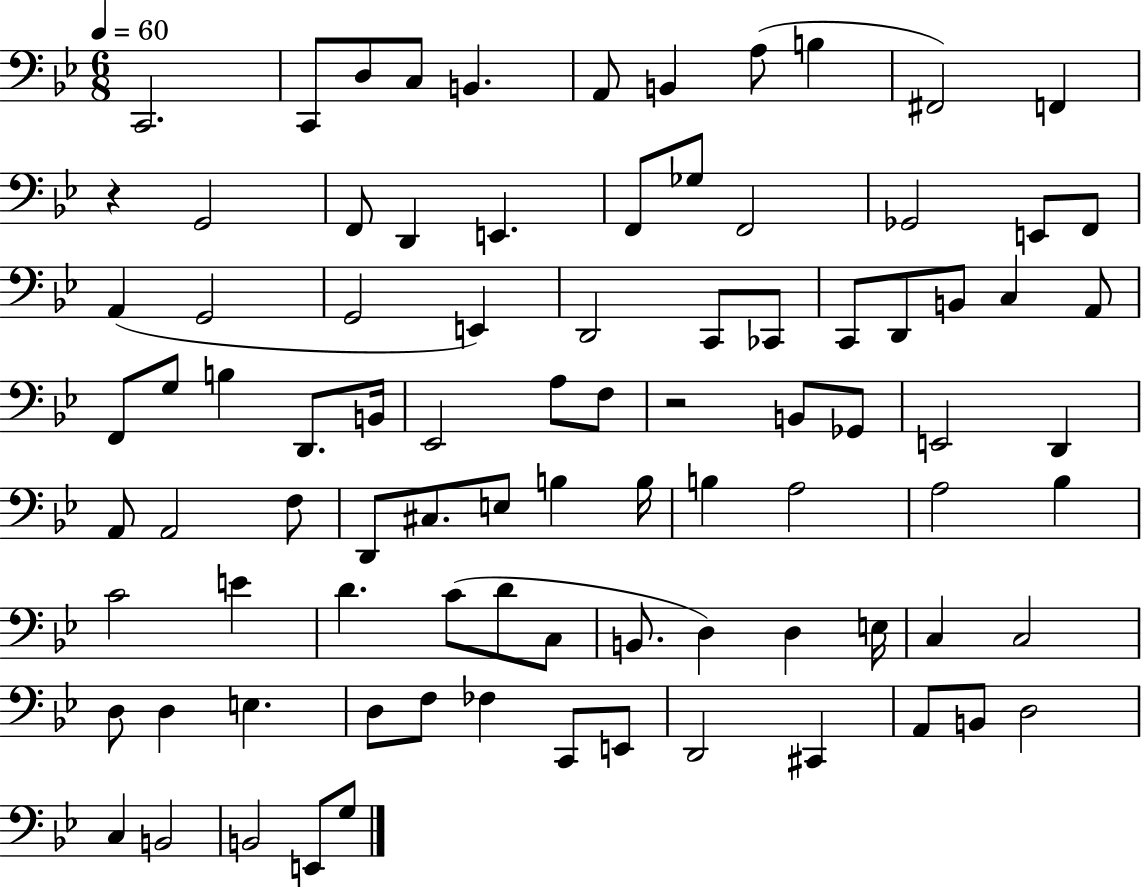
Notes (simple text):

C2/h. C2/e D3/e C3/e B2/q. A2/e B2/q A3/e B3/q F#2/h F2/q R/q G2/h F2/e D2/q E2/q. F2/e Gb3/e F2/h Gb2/h E2/e F2/e A2/q G2/h G2/h E2/q D2/h C2/e Cb2/e C2/e D2/e B2/e C3/q A2/e F2/e G3/e B3/q D2/e. B2/s Eb2/h A3/e F3/e R/h B2/e Gb2/e E2/h D2/q A2/e A2/h F3/e D2/e C#3/e. E3/e B3/q B3/s B3/q A3/h A3/h Bb3/q C4/h E4/q D4/q. C4/e D4/e C3/e B2/e. D3/q D3/q E3/s C3/q C3/h D3/e D3/q E3/q. D3/e F3/e Fb3/q C2/e E2/e D2/h C#2/q A2/e B2/e D3/h C3/q B2/h B2/h E2/e G3/e